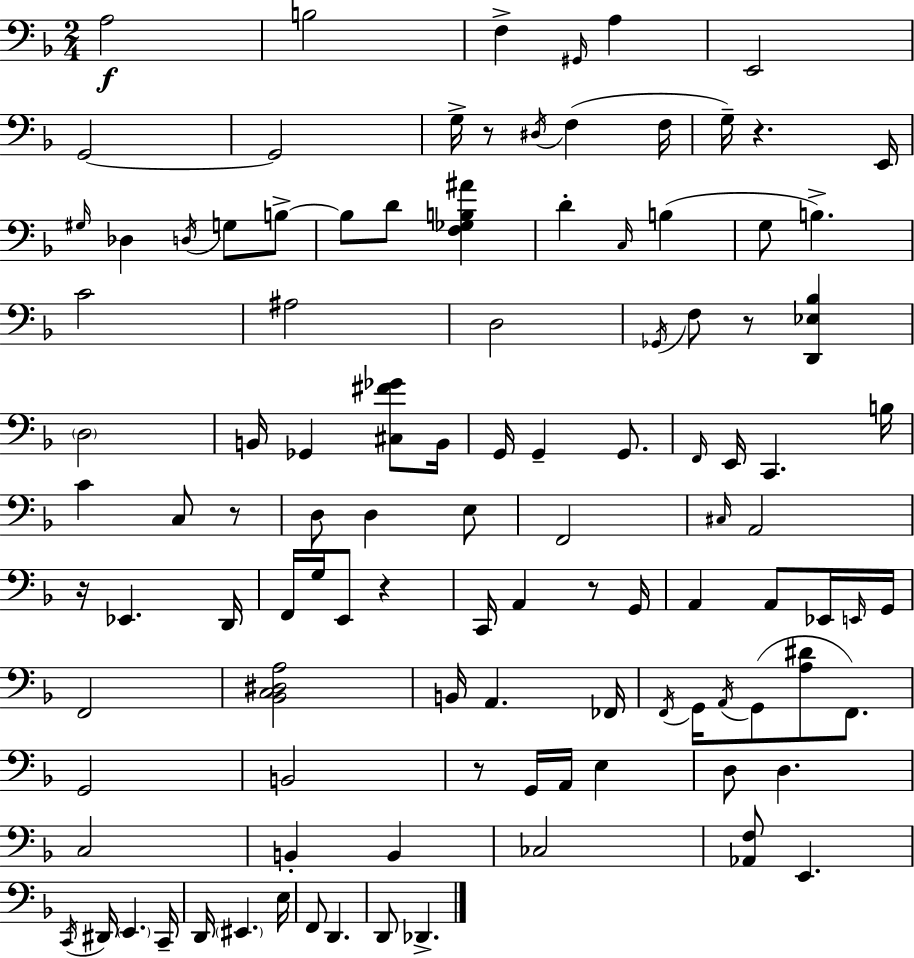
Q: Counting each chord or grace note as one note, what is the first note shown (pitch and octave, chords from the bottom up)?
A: A3